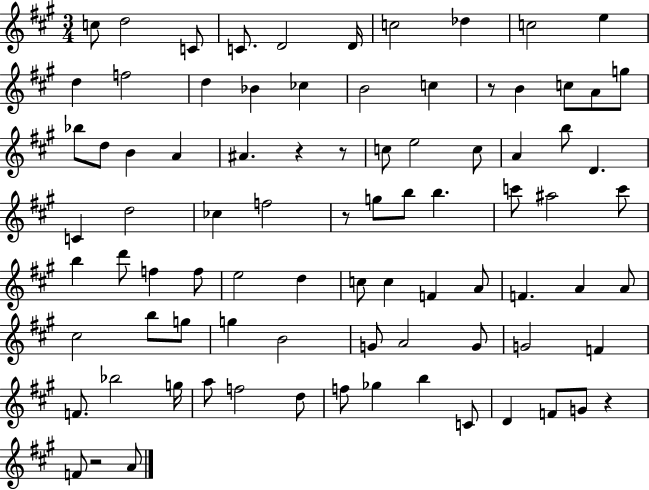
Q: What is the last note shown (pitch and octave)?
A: A4